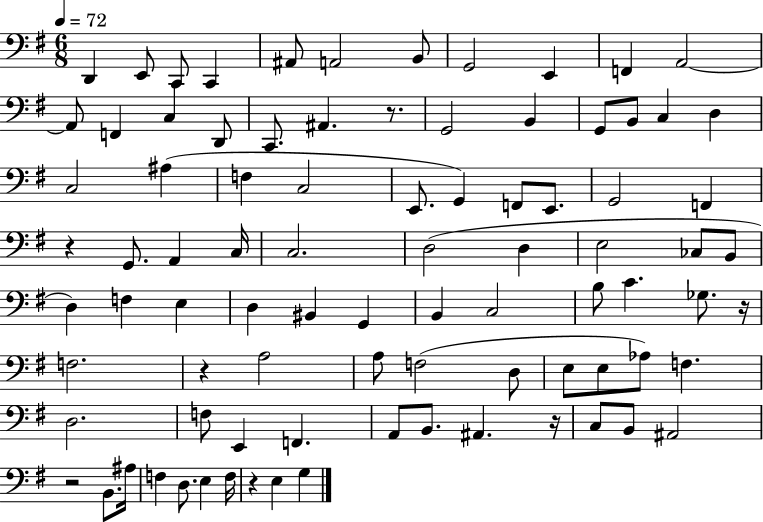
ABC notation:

X:1
T:
M:6/8
L:1/8
Q:1/4=72
K:G clef=bass
D,,2 E,, C,, C,,2 | ^A,, =A,,4 B,, | G,,4 E,,2 | =F,,2 A,,4- |
A,, =F,,2 C,2 D,, | C,,3/2 ^A,,3 z3/2 | G,,4 B,,2 | G,, B,, C,2 D,2 |
C,4 (^A,2 | =F,2 C,4 | E,,3/2 G,,2) =F,, E,,3/2 | G,,4 =F,,2 |
z2 G,,3/2 A,,2 C,/2 | C,6 | (D,4 D,2 | E,4 _C, B,, |
D,2) =F,2 E,2 | D,2 ^B,,2 G,,2 | B,,2 C,4 | B, C3 _G,3/2 z/2 |
=F,6 | z2 A,4 | A, (=F,4 D, | E, E, _A,) =F,3 |
D,6 | =F, E,,2 =F,,3 | A,, B,,3/2 ^A,,3 z/2 | C, B,, ^A,,4 |
z4 B,,3/2 ^A,/2 | =F,2 D,3/2 E,2 =F,/2 | z2 E,2 G,2 |]